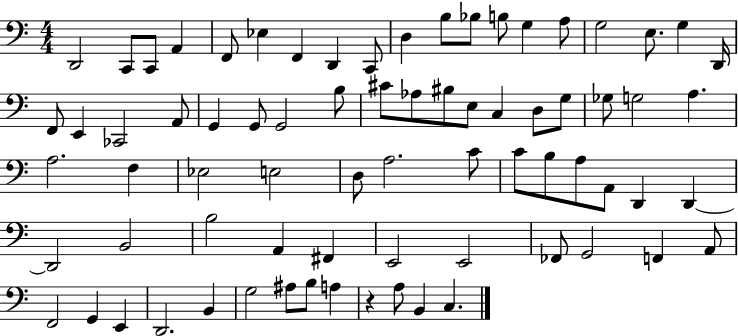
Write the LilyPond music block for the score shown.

{
  \clef bass
  \numericTimeSignature
  \time 4/4
  \key c \major
  d,2 c,8 c,8 a,4 | f,8 ees4 f,4 d,4 c,8 | d4 b8 bes8 b8 g4 a8 | g2 e8. g4 d,16 | \break f,8 e,4 ces,2 a,8 | g,4 g,8 g,2 b8 | cis'8 aes8 bis8 e8 c4 d8 g8 | ges8 g2 a4. | \break a2. f4 | ees2 e2 | d8 a2. c'8 | c'8 b8 a8 a,8 d,4 d,4~ | \break d,2 b,2 | b2 a,4 fis,4 | e,2 e,2 | fes,8 g,2 f,4 a,8 | \break f,2 g,4 e,4 | d,2. b,4 | g2 ais8 b8 a4 | r4 a8 b,4 c4. | \break \bar "|."
}